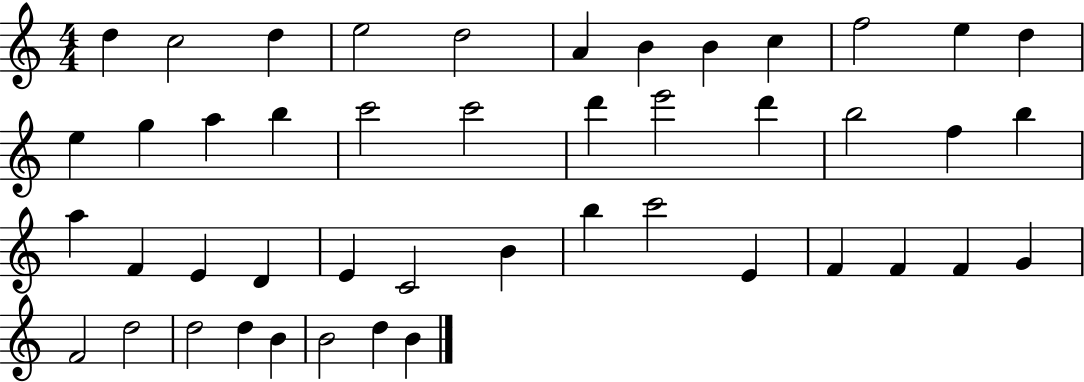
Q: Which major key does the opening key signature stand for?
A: C major